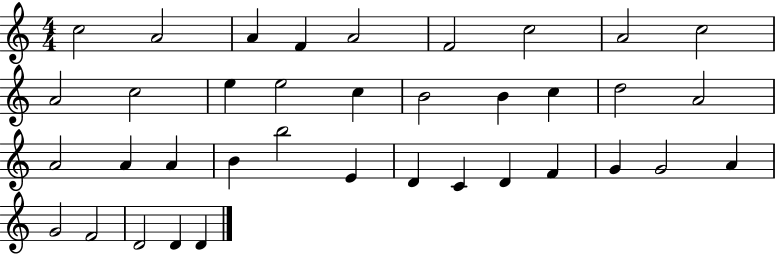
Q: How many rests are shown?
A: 0